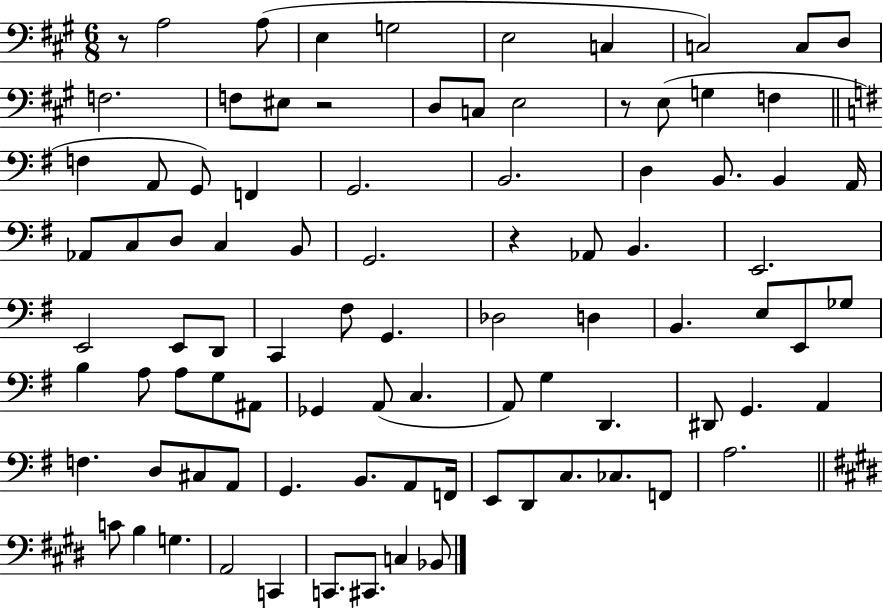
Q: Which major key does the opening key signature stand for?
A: A major